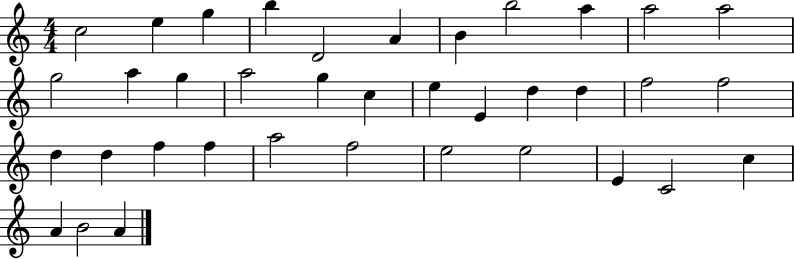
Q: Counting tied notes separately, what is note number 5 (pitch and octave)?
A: D4